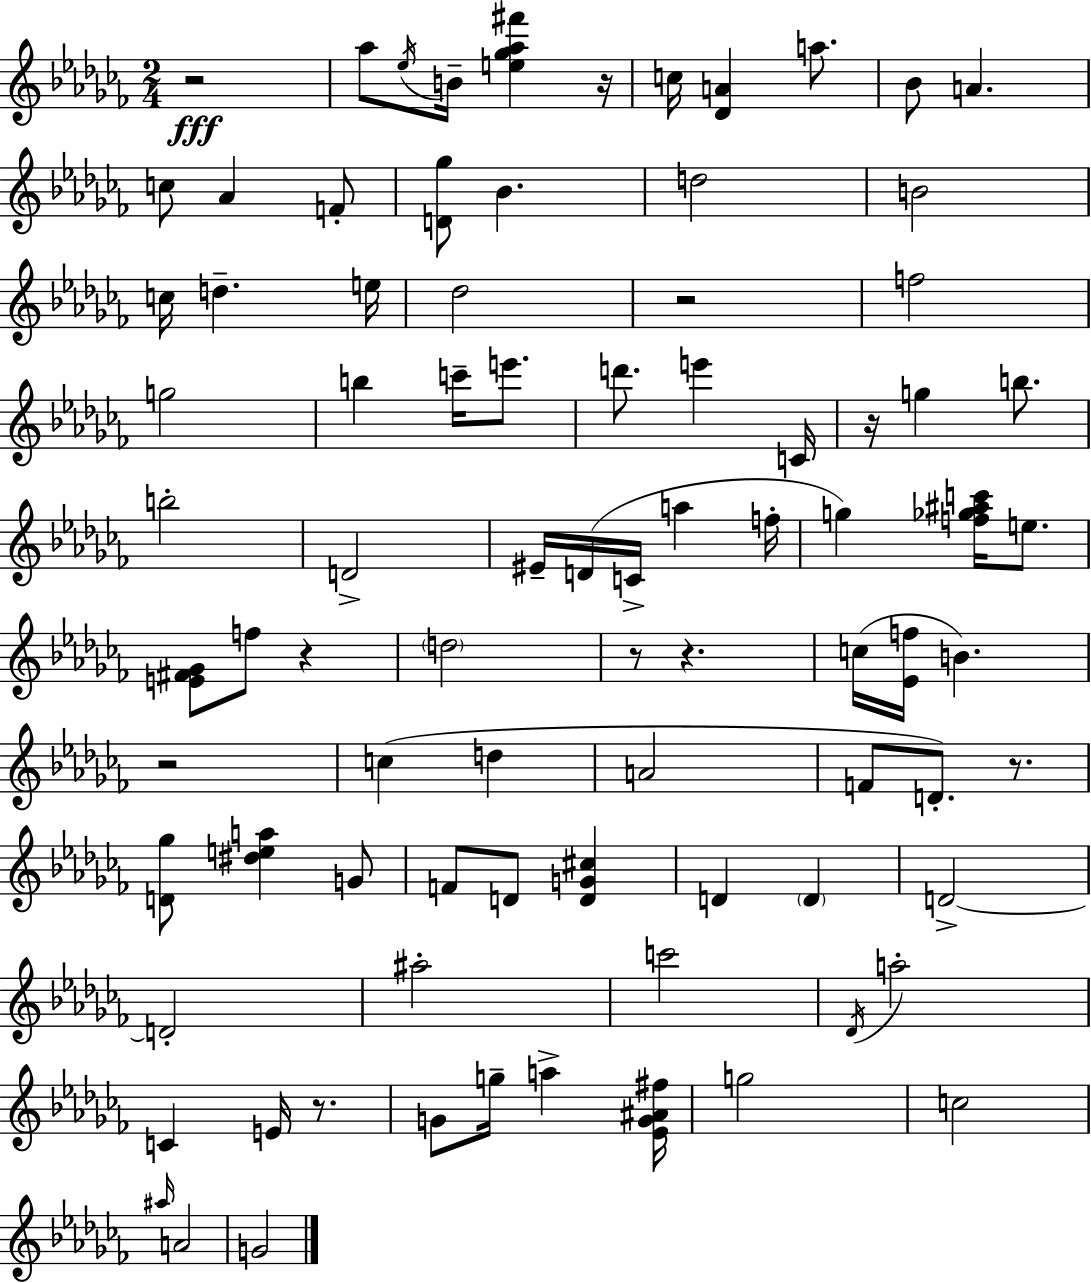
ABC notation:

X:1
T:
M:2/4
L:1/8
K:Abm
!fff!z4 | a {/e/2} !tenuto!=B/2 [=ega^f']2 z/2 | =c/2 [D=A]2 =a3/2 | B =A3 |
=c A2 .=F | [=Dg] B3 | =d4 | =B4 |
=c/2 !tenuto!=d3 =e/2 | d4 | z4 | =f4 |
=g4 | =b2 !tenuto!=c'/2 =e'3/2 | =d'3/2 =e'2 =C/2 | z/2 =g2 =b3/2 |
.=b4 | !accent!=D4 | !tenuto!^E/2 (=D/2 !accent!=C/2 =a2 .=f/2 | =g2) [=f_g^a=c']/2 =e3/2 |
[=E^FG] =f z2 | =d4 | z z3 | (=c/2 [E=f]/2 =B3) |
z4 | (=c2 =d2 | =A4 | =F .=D3/2) z3/2 |
[=Dg] [^d=e=a]2 =G | =F =D [=D=G^c]2 | =D2 =D2 | !accent!=D4- |
.=D4 | .^a4 | =c'4 | {/D/2} .=a4 |
=C2 =E/2 z3/2 | =G !tenuto!=g/2 !accent!=a2 [E=G^A^f]/2 | =g4 | =c4 |
{^a/2} =A4 | =G4 |]